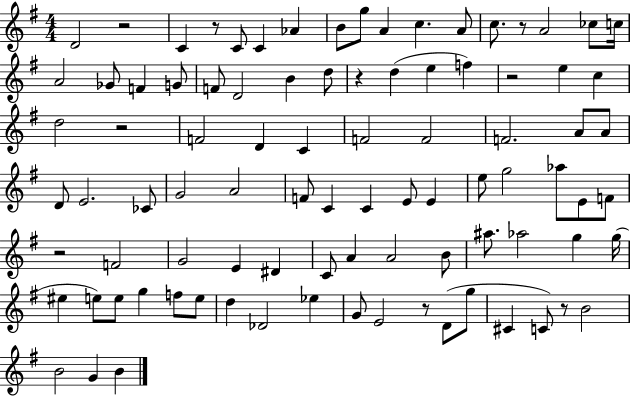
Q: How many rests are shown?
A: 9